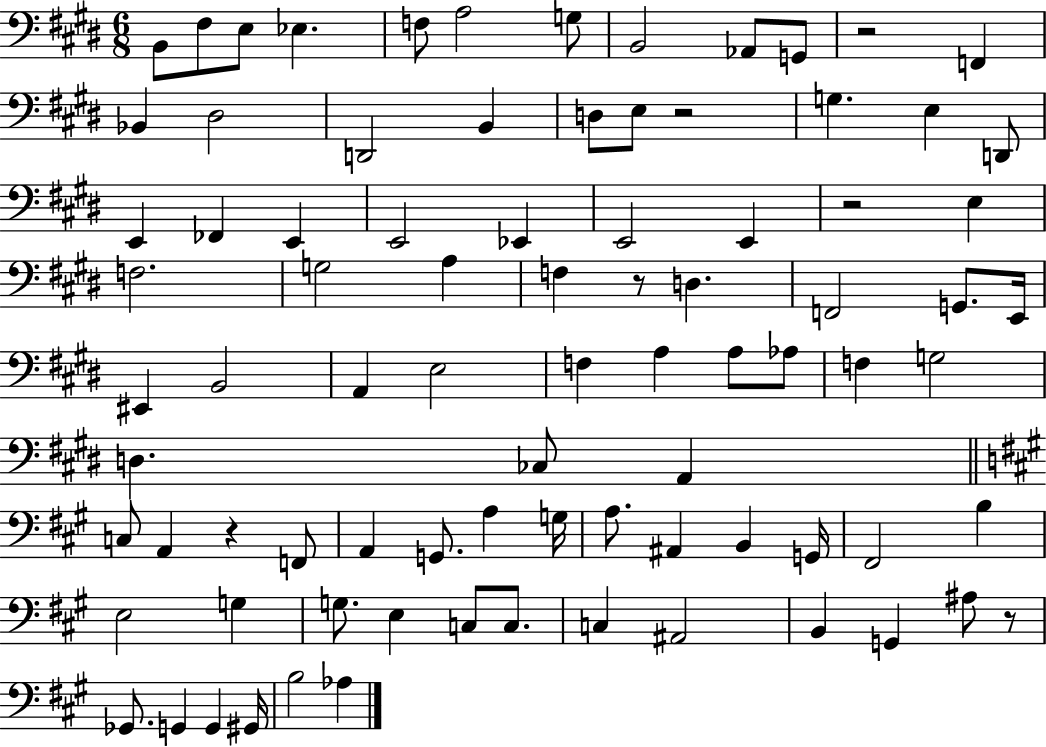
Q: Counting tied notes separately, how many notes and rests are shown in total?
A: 85